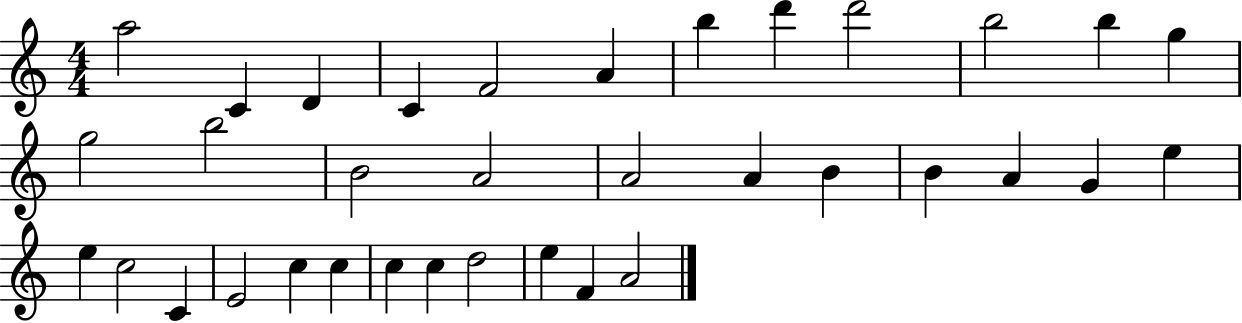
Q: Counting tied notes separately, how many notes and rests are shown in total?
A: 35